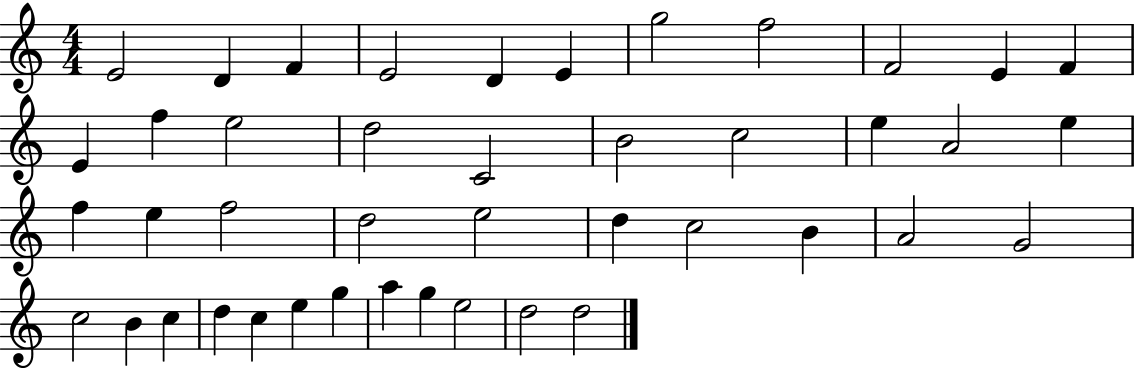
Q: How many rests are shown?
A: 0